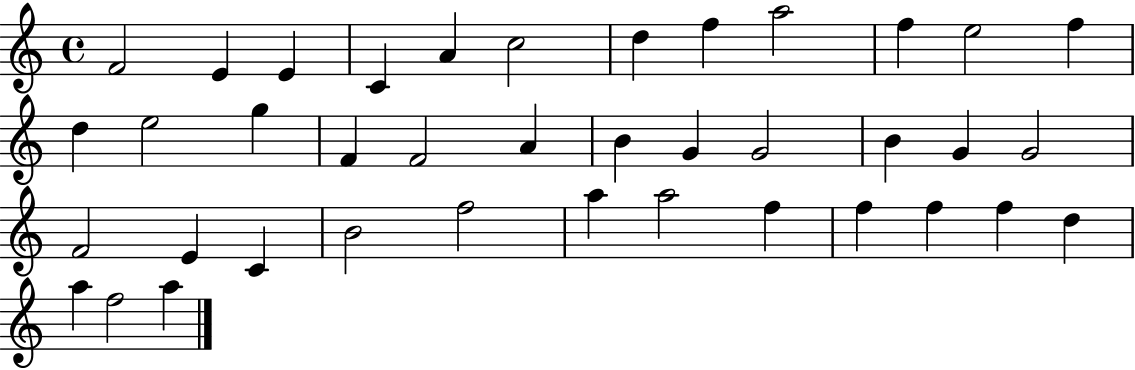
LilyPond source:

{
  \clef treble
  \time 4/4
  \defaultTimeSignature
  \key c \major
  f'2 e'4 e'4 | c'4 a'4 c''2 | d''4 f''4 a''2 | f''4 e''2 f''4 | \break d''4 e''2 g''4 | f'4 f'2 a'4 | b'4 g'4 g'2 | b'4 g'4 g'2 | \break f'2 e'4 c'4 | b'2 f''2 | a''4 a''2 f''4 | f''4 f''4 f''4 d''4 | \break a''4 f''2 a''4 | \bar "|."
}